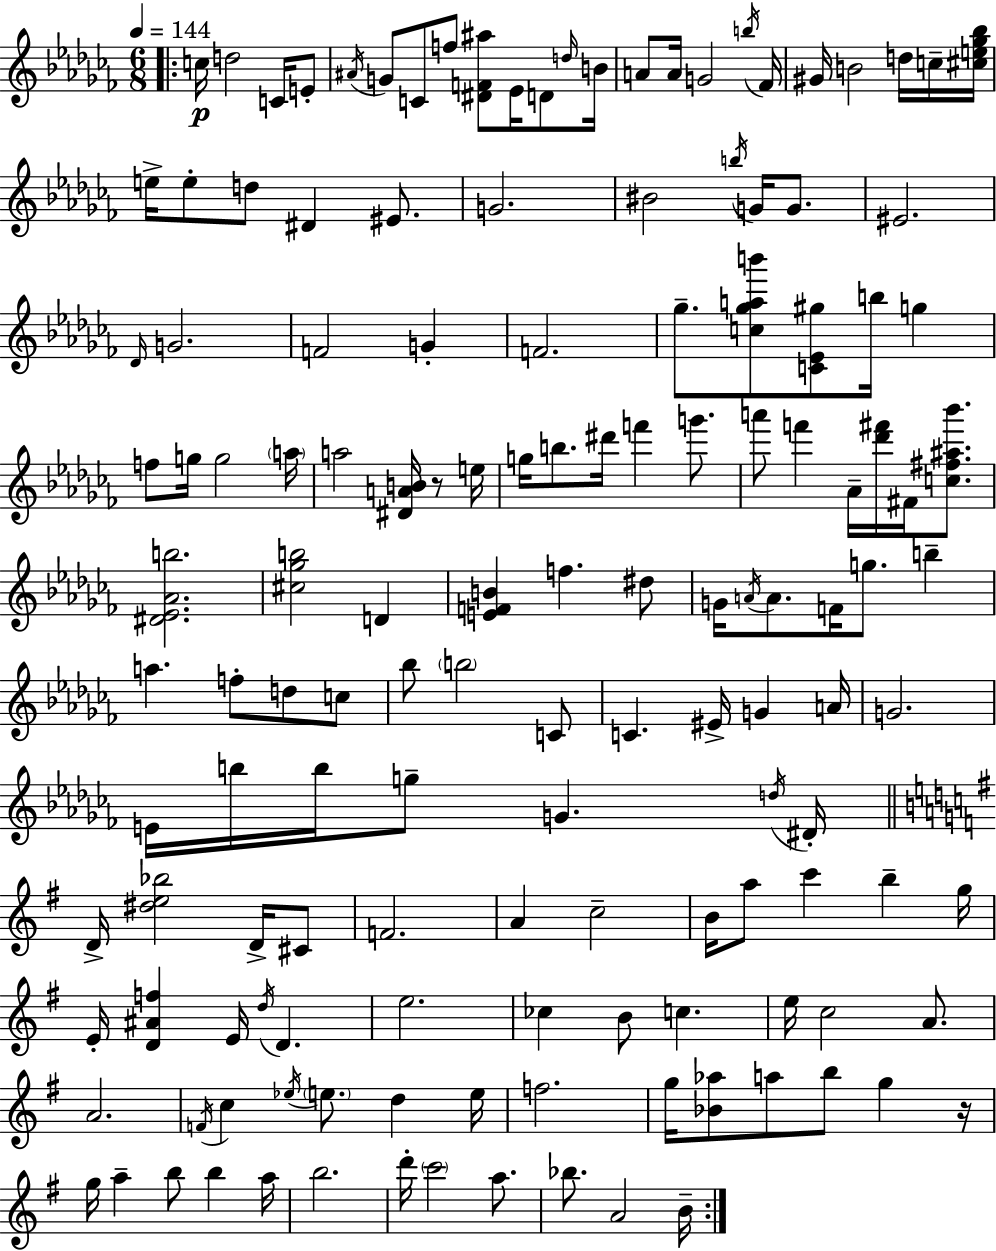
{
  \clef treble
  \numericTimeSignature
  \time 6/8
  \key aes \minor
  \tempo 4 = 144
  \repeat volta 2 { \bar ".|:" c''16\p d''2 c'16 e'8-. | \acciaccatura { ais'16 } g'8 c'8 f''8 <dis' f' ais''>8 ees'16 d'8 \grace { d''16 } b'16 | a'8 a'16 g'2 \acciaccatura { b''16 } fes'16 | gis'16 b'2 d''16 c''16-- <cis'' e'' ges'' bes''>16 | \break e''16-> e''8-. d''8 dis'4 eis'8. | g'2. | bis'2 \acciaccatura { b''16 } g'16 g'8. | eis'2. | \break \grace { des'16 } g'2. | f'2 g'4-. | f'2. | ges''8.-- <c'' ges'' a'' b'''>8 <c' ees' gis''>8 b''16 g''4 | \break f''8 g''16 g''2 \parenthesize a''16 | a''2 <dis' a' b'>16 r8 e''16 | g''16 b''8. dis'''16 f'''4 g'''8. | a'''8 f'''4 aes'16-- <des''' fis'''>16 fis'16 <c'' fis'' ais'' bes'''>8. | \break <dis' ees' aes' b''>2. | <cis'' ges'' b''>2 d'4 | <e' f' b'>4 f''4. dis''8 | g'16 \acciaccatura { a'16 } a'8. f'16 g''8. b''4-- | \break a''4. f''8-. d''8 c''8 | bes''8 \parenthesize b''2 c'8 | c'4. eis'16-> g'4 a'16 | g'2. | \break e'16 b''16 b''16 g''8-- g'4. \acciaccatura { d''16 } dis'16-. | \bar "||" \break \key g \major d'16-> <dis'' e'' bes''>2 d'16-> cis'8 | f'2. | a'4 c''2-- | b'16 a''8 c'''4 b''4-- g''16 | \break e'16-. <d' ais' f''>4 e'16 \acciaccatura { d''16 } d'4. | e''2. | ces''4 b'8 c''4. | e''16 c''2 a'8. | \break a'2. | \acciaccatura { f'16 } c''4 \acciaccatura { ees''16 } \parenthesize e''8. d''4 e''16 | f''2. | g''16 <bes' aes''>8 a''8 b''8 g''4 r16 | \break g''16 a''4-- b''8 b''4 a''16 | b''2. | d'''16-. \parenthesize c'''2 a''8. | bes''8. a'2 b'16-- | \break }
}